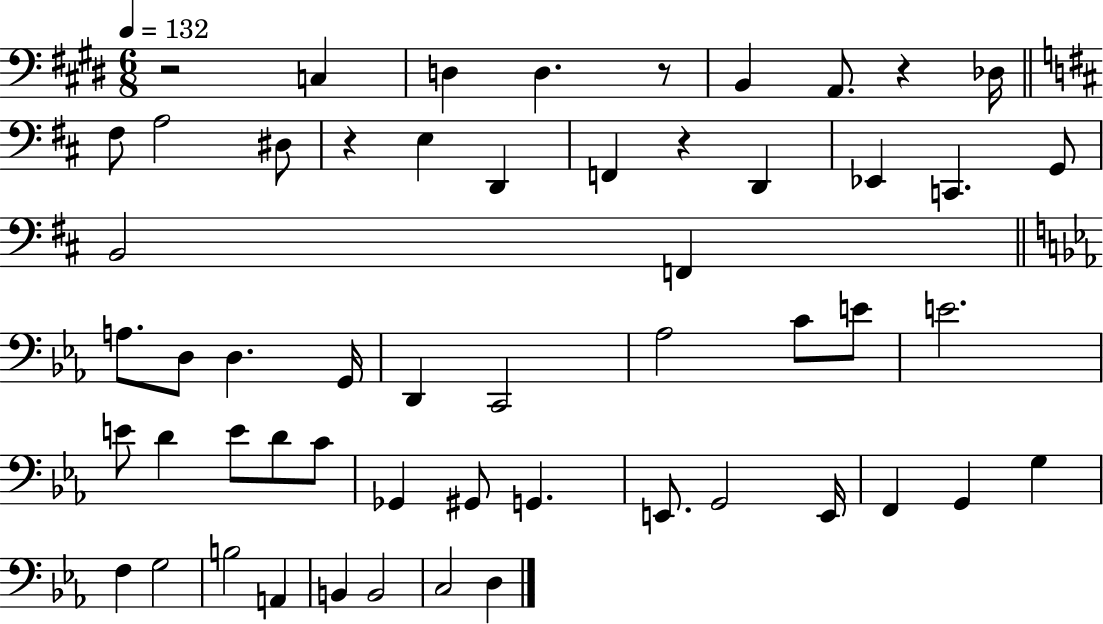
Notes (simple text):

R/h C3/q D3/q D3/q. R/e B2/q A2/e. R/q Db3/s F#3/e A3/h D#3/e R/q E3/q D2/q F2/q R/q D2/q Eb2/q C2/q. G2/e B2/h F2/q A3/e. D3/e D3/q. G2/s D2/q C2/h Ab3/h C4/e E4/e E4/h. E4/e D4/q E4/e D4/e C4/e Gb2/q G#2/e G2/q. E2/e. G2/h E2/s F2/q G2/q G3/q F3/q G3/h B3/h A2/q B2/q B2/h C3/h D3/q